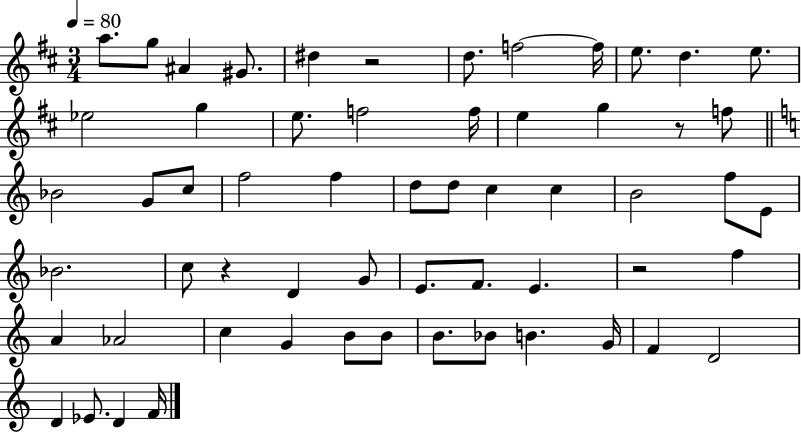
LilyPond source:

{
  \clef treble
  \numericTimeSignature
  \time 3/4
  \key d \major
  \tempo 4 = 80
  a''8. g''8 ais'4 gis'8. | dis''4 r2 | d''8. f''2~ f''16 | e''8. d''4. e''8. | \break ees''2 g''4 | e''8. f''2 f''16 | e''4 g''4 r8 f''8 | \bar "||" \break \key c \major bes'2 g'8 c''8 | f''2 f''4 | d''8 d''8 c''4 c''4 | b'2 f''8 e'8 | \break bes'2. | c''8 r4 d'4 g'8 | e'8. f'8. e'4. | r2 f''4 | \break a'4 aes'2 | c''4 g'4 b'8 b'8 | b'8. bes'8 b'4. g'16 | f'4 d'2 | \break d'4 ees'8. d'4 f'16 | \bar "|."
}